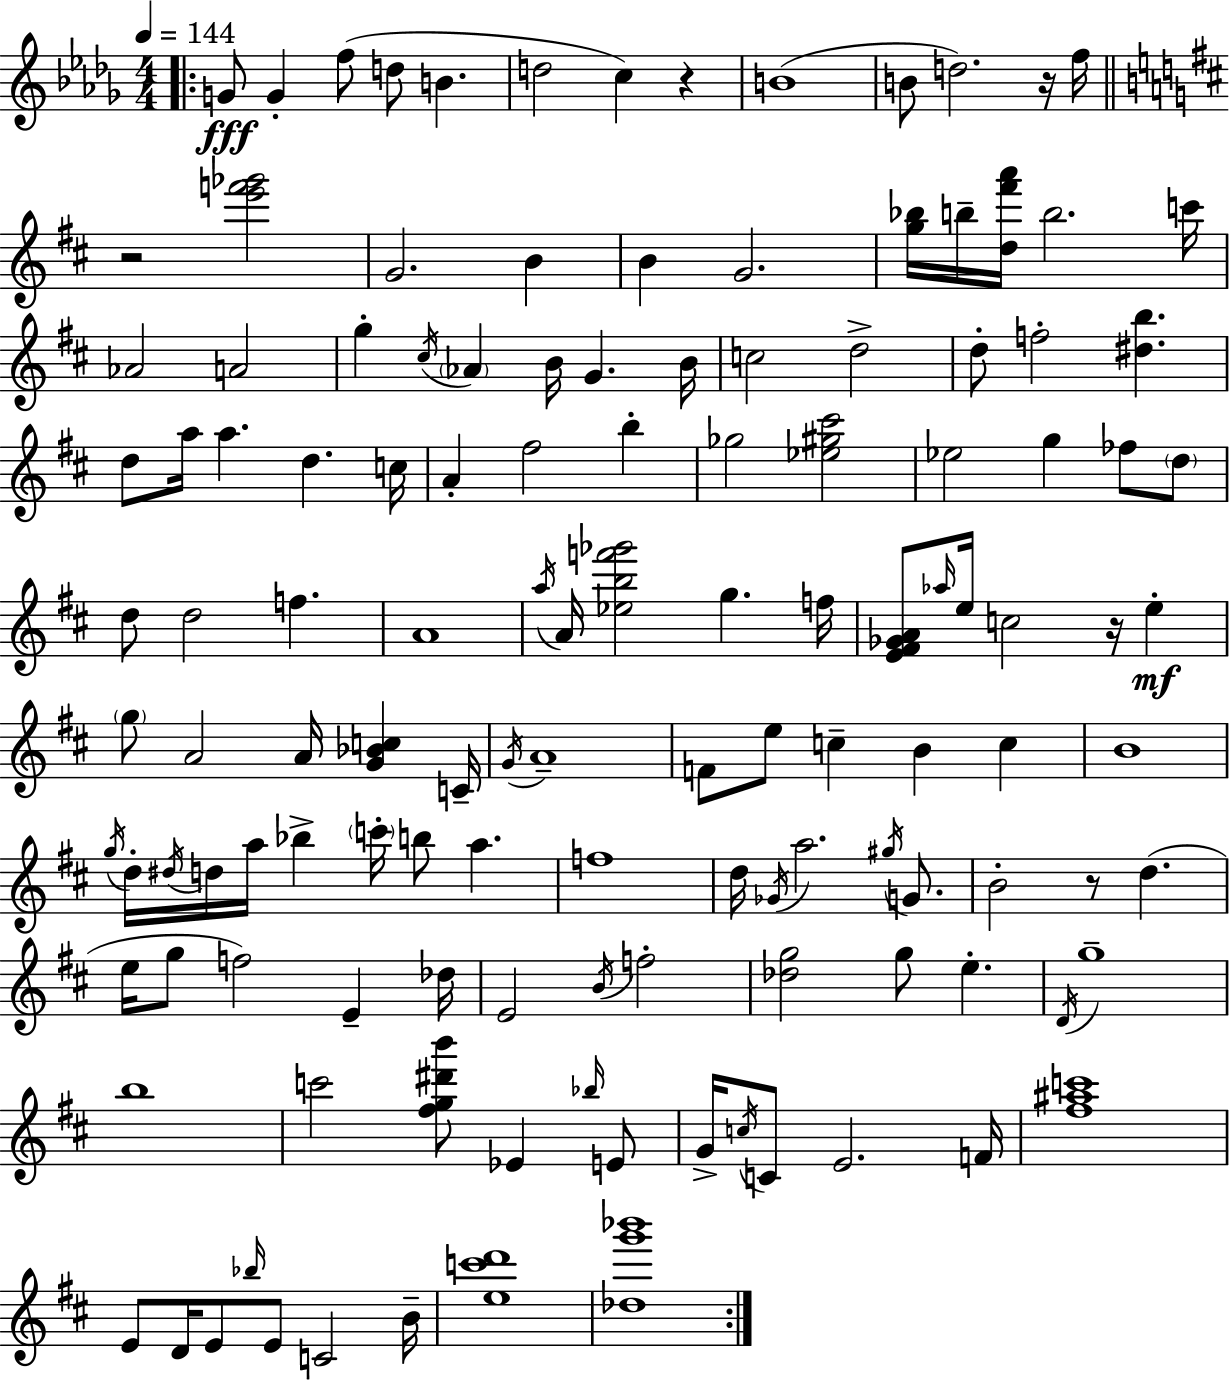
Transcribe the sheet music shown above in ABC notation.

X:1
T:
M:4/4
L:1/8
Q:1/4=144
K:Bbm
|: !fff!=G .=G2 (f =d =B3 | =d4 c2) z2 | (=B8 | =B =d6) z/2 f/2 ||
K:D
z4 [e'=f'_g']4 | G6 B2 | B2 G6 | [g_b]/2 !tenuto!=b/2 [df'a']/2 =b6 =c'/2 |
_A4 =A4 | .g2 {/c/2} _A2 B/2 G3 B/2 | =c4 !accent!d4 | .d .=f4 [^db]3 |
d a/2 a3 d3 =c/2 | .A2 f4 .b2 | _g4 [_e^gc']4 | _e4 g2 _f d |
d d4 =f3 | A8 | {/a/2} A/2 [_eb=f'_g']4 =g3 =f/2 | [EF_GA] {_a/2} e/2 =c4 z/2 !mf!.e2 |
g A4 A/2 [G_B=c]2 !tenuto!=C/2 | {/G/2} !tenuto!A8 | =F e !tenuto!=c2 B2 =c2 | B8 |
{/g/2} .d/2 {/^d/2} =d/2 a/2 !accent!_b2 .=c'/2 =b a3 | =f8 | d/2 {/_G/2} a6 {/^g/2} =G3/2 | .B4 z (d3 |
e/2 g =f4) !tenuto!E2 _d/2 | E4 {/B/2} .=f4 | [_dg]4 g .e3 | {/D/2} !tenuto!g8 |
b8 | =c'4 [fg^d'b'] _E2 {_b/2} =E | !accent!G/2 {/=c/2} =C E6 =F/2 | [f^a=c']8 |
E D/2 E {_b/2} E =C4 !tenuto!=B/2 | [e=c'd']8 | [_dg'_b']8 :|